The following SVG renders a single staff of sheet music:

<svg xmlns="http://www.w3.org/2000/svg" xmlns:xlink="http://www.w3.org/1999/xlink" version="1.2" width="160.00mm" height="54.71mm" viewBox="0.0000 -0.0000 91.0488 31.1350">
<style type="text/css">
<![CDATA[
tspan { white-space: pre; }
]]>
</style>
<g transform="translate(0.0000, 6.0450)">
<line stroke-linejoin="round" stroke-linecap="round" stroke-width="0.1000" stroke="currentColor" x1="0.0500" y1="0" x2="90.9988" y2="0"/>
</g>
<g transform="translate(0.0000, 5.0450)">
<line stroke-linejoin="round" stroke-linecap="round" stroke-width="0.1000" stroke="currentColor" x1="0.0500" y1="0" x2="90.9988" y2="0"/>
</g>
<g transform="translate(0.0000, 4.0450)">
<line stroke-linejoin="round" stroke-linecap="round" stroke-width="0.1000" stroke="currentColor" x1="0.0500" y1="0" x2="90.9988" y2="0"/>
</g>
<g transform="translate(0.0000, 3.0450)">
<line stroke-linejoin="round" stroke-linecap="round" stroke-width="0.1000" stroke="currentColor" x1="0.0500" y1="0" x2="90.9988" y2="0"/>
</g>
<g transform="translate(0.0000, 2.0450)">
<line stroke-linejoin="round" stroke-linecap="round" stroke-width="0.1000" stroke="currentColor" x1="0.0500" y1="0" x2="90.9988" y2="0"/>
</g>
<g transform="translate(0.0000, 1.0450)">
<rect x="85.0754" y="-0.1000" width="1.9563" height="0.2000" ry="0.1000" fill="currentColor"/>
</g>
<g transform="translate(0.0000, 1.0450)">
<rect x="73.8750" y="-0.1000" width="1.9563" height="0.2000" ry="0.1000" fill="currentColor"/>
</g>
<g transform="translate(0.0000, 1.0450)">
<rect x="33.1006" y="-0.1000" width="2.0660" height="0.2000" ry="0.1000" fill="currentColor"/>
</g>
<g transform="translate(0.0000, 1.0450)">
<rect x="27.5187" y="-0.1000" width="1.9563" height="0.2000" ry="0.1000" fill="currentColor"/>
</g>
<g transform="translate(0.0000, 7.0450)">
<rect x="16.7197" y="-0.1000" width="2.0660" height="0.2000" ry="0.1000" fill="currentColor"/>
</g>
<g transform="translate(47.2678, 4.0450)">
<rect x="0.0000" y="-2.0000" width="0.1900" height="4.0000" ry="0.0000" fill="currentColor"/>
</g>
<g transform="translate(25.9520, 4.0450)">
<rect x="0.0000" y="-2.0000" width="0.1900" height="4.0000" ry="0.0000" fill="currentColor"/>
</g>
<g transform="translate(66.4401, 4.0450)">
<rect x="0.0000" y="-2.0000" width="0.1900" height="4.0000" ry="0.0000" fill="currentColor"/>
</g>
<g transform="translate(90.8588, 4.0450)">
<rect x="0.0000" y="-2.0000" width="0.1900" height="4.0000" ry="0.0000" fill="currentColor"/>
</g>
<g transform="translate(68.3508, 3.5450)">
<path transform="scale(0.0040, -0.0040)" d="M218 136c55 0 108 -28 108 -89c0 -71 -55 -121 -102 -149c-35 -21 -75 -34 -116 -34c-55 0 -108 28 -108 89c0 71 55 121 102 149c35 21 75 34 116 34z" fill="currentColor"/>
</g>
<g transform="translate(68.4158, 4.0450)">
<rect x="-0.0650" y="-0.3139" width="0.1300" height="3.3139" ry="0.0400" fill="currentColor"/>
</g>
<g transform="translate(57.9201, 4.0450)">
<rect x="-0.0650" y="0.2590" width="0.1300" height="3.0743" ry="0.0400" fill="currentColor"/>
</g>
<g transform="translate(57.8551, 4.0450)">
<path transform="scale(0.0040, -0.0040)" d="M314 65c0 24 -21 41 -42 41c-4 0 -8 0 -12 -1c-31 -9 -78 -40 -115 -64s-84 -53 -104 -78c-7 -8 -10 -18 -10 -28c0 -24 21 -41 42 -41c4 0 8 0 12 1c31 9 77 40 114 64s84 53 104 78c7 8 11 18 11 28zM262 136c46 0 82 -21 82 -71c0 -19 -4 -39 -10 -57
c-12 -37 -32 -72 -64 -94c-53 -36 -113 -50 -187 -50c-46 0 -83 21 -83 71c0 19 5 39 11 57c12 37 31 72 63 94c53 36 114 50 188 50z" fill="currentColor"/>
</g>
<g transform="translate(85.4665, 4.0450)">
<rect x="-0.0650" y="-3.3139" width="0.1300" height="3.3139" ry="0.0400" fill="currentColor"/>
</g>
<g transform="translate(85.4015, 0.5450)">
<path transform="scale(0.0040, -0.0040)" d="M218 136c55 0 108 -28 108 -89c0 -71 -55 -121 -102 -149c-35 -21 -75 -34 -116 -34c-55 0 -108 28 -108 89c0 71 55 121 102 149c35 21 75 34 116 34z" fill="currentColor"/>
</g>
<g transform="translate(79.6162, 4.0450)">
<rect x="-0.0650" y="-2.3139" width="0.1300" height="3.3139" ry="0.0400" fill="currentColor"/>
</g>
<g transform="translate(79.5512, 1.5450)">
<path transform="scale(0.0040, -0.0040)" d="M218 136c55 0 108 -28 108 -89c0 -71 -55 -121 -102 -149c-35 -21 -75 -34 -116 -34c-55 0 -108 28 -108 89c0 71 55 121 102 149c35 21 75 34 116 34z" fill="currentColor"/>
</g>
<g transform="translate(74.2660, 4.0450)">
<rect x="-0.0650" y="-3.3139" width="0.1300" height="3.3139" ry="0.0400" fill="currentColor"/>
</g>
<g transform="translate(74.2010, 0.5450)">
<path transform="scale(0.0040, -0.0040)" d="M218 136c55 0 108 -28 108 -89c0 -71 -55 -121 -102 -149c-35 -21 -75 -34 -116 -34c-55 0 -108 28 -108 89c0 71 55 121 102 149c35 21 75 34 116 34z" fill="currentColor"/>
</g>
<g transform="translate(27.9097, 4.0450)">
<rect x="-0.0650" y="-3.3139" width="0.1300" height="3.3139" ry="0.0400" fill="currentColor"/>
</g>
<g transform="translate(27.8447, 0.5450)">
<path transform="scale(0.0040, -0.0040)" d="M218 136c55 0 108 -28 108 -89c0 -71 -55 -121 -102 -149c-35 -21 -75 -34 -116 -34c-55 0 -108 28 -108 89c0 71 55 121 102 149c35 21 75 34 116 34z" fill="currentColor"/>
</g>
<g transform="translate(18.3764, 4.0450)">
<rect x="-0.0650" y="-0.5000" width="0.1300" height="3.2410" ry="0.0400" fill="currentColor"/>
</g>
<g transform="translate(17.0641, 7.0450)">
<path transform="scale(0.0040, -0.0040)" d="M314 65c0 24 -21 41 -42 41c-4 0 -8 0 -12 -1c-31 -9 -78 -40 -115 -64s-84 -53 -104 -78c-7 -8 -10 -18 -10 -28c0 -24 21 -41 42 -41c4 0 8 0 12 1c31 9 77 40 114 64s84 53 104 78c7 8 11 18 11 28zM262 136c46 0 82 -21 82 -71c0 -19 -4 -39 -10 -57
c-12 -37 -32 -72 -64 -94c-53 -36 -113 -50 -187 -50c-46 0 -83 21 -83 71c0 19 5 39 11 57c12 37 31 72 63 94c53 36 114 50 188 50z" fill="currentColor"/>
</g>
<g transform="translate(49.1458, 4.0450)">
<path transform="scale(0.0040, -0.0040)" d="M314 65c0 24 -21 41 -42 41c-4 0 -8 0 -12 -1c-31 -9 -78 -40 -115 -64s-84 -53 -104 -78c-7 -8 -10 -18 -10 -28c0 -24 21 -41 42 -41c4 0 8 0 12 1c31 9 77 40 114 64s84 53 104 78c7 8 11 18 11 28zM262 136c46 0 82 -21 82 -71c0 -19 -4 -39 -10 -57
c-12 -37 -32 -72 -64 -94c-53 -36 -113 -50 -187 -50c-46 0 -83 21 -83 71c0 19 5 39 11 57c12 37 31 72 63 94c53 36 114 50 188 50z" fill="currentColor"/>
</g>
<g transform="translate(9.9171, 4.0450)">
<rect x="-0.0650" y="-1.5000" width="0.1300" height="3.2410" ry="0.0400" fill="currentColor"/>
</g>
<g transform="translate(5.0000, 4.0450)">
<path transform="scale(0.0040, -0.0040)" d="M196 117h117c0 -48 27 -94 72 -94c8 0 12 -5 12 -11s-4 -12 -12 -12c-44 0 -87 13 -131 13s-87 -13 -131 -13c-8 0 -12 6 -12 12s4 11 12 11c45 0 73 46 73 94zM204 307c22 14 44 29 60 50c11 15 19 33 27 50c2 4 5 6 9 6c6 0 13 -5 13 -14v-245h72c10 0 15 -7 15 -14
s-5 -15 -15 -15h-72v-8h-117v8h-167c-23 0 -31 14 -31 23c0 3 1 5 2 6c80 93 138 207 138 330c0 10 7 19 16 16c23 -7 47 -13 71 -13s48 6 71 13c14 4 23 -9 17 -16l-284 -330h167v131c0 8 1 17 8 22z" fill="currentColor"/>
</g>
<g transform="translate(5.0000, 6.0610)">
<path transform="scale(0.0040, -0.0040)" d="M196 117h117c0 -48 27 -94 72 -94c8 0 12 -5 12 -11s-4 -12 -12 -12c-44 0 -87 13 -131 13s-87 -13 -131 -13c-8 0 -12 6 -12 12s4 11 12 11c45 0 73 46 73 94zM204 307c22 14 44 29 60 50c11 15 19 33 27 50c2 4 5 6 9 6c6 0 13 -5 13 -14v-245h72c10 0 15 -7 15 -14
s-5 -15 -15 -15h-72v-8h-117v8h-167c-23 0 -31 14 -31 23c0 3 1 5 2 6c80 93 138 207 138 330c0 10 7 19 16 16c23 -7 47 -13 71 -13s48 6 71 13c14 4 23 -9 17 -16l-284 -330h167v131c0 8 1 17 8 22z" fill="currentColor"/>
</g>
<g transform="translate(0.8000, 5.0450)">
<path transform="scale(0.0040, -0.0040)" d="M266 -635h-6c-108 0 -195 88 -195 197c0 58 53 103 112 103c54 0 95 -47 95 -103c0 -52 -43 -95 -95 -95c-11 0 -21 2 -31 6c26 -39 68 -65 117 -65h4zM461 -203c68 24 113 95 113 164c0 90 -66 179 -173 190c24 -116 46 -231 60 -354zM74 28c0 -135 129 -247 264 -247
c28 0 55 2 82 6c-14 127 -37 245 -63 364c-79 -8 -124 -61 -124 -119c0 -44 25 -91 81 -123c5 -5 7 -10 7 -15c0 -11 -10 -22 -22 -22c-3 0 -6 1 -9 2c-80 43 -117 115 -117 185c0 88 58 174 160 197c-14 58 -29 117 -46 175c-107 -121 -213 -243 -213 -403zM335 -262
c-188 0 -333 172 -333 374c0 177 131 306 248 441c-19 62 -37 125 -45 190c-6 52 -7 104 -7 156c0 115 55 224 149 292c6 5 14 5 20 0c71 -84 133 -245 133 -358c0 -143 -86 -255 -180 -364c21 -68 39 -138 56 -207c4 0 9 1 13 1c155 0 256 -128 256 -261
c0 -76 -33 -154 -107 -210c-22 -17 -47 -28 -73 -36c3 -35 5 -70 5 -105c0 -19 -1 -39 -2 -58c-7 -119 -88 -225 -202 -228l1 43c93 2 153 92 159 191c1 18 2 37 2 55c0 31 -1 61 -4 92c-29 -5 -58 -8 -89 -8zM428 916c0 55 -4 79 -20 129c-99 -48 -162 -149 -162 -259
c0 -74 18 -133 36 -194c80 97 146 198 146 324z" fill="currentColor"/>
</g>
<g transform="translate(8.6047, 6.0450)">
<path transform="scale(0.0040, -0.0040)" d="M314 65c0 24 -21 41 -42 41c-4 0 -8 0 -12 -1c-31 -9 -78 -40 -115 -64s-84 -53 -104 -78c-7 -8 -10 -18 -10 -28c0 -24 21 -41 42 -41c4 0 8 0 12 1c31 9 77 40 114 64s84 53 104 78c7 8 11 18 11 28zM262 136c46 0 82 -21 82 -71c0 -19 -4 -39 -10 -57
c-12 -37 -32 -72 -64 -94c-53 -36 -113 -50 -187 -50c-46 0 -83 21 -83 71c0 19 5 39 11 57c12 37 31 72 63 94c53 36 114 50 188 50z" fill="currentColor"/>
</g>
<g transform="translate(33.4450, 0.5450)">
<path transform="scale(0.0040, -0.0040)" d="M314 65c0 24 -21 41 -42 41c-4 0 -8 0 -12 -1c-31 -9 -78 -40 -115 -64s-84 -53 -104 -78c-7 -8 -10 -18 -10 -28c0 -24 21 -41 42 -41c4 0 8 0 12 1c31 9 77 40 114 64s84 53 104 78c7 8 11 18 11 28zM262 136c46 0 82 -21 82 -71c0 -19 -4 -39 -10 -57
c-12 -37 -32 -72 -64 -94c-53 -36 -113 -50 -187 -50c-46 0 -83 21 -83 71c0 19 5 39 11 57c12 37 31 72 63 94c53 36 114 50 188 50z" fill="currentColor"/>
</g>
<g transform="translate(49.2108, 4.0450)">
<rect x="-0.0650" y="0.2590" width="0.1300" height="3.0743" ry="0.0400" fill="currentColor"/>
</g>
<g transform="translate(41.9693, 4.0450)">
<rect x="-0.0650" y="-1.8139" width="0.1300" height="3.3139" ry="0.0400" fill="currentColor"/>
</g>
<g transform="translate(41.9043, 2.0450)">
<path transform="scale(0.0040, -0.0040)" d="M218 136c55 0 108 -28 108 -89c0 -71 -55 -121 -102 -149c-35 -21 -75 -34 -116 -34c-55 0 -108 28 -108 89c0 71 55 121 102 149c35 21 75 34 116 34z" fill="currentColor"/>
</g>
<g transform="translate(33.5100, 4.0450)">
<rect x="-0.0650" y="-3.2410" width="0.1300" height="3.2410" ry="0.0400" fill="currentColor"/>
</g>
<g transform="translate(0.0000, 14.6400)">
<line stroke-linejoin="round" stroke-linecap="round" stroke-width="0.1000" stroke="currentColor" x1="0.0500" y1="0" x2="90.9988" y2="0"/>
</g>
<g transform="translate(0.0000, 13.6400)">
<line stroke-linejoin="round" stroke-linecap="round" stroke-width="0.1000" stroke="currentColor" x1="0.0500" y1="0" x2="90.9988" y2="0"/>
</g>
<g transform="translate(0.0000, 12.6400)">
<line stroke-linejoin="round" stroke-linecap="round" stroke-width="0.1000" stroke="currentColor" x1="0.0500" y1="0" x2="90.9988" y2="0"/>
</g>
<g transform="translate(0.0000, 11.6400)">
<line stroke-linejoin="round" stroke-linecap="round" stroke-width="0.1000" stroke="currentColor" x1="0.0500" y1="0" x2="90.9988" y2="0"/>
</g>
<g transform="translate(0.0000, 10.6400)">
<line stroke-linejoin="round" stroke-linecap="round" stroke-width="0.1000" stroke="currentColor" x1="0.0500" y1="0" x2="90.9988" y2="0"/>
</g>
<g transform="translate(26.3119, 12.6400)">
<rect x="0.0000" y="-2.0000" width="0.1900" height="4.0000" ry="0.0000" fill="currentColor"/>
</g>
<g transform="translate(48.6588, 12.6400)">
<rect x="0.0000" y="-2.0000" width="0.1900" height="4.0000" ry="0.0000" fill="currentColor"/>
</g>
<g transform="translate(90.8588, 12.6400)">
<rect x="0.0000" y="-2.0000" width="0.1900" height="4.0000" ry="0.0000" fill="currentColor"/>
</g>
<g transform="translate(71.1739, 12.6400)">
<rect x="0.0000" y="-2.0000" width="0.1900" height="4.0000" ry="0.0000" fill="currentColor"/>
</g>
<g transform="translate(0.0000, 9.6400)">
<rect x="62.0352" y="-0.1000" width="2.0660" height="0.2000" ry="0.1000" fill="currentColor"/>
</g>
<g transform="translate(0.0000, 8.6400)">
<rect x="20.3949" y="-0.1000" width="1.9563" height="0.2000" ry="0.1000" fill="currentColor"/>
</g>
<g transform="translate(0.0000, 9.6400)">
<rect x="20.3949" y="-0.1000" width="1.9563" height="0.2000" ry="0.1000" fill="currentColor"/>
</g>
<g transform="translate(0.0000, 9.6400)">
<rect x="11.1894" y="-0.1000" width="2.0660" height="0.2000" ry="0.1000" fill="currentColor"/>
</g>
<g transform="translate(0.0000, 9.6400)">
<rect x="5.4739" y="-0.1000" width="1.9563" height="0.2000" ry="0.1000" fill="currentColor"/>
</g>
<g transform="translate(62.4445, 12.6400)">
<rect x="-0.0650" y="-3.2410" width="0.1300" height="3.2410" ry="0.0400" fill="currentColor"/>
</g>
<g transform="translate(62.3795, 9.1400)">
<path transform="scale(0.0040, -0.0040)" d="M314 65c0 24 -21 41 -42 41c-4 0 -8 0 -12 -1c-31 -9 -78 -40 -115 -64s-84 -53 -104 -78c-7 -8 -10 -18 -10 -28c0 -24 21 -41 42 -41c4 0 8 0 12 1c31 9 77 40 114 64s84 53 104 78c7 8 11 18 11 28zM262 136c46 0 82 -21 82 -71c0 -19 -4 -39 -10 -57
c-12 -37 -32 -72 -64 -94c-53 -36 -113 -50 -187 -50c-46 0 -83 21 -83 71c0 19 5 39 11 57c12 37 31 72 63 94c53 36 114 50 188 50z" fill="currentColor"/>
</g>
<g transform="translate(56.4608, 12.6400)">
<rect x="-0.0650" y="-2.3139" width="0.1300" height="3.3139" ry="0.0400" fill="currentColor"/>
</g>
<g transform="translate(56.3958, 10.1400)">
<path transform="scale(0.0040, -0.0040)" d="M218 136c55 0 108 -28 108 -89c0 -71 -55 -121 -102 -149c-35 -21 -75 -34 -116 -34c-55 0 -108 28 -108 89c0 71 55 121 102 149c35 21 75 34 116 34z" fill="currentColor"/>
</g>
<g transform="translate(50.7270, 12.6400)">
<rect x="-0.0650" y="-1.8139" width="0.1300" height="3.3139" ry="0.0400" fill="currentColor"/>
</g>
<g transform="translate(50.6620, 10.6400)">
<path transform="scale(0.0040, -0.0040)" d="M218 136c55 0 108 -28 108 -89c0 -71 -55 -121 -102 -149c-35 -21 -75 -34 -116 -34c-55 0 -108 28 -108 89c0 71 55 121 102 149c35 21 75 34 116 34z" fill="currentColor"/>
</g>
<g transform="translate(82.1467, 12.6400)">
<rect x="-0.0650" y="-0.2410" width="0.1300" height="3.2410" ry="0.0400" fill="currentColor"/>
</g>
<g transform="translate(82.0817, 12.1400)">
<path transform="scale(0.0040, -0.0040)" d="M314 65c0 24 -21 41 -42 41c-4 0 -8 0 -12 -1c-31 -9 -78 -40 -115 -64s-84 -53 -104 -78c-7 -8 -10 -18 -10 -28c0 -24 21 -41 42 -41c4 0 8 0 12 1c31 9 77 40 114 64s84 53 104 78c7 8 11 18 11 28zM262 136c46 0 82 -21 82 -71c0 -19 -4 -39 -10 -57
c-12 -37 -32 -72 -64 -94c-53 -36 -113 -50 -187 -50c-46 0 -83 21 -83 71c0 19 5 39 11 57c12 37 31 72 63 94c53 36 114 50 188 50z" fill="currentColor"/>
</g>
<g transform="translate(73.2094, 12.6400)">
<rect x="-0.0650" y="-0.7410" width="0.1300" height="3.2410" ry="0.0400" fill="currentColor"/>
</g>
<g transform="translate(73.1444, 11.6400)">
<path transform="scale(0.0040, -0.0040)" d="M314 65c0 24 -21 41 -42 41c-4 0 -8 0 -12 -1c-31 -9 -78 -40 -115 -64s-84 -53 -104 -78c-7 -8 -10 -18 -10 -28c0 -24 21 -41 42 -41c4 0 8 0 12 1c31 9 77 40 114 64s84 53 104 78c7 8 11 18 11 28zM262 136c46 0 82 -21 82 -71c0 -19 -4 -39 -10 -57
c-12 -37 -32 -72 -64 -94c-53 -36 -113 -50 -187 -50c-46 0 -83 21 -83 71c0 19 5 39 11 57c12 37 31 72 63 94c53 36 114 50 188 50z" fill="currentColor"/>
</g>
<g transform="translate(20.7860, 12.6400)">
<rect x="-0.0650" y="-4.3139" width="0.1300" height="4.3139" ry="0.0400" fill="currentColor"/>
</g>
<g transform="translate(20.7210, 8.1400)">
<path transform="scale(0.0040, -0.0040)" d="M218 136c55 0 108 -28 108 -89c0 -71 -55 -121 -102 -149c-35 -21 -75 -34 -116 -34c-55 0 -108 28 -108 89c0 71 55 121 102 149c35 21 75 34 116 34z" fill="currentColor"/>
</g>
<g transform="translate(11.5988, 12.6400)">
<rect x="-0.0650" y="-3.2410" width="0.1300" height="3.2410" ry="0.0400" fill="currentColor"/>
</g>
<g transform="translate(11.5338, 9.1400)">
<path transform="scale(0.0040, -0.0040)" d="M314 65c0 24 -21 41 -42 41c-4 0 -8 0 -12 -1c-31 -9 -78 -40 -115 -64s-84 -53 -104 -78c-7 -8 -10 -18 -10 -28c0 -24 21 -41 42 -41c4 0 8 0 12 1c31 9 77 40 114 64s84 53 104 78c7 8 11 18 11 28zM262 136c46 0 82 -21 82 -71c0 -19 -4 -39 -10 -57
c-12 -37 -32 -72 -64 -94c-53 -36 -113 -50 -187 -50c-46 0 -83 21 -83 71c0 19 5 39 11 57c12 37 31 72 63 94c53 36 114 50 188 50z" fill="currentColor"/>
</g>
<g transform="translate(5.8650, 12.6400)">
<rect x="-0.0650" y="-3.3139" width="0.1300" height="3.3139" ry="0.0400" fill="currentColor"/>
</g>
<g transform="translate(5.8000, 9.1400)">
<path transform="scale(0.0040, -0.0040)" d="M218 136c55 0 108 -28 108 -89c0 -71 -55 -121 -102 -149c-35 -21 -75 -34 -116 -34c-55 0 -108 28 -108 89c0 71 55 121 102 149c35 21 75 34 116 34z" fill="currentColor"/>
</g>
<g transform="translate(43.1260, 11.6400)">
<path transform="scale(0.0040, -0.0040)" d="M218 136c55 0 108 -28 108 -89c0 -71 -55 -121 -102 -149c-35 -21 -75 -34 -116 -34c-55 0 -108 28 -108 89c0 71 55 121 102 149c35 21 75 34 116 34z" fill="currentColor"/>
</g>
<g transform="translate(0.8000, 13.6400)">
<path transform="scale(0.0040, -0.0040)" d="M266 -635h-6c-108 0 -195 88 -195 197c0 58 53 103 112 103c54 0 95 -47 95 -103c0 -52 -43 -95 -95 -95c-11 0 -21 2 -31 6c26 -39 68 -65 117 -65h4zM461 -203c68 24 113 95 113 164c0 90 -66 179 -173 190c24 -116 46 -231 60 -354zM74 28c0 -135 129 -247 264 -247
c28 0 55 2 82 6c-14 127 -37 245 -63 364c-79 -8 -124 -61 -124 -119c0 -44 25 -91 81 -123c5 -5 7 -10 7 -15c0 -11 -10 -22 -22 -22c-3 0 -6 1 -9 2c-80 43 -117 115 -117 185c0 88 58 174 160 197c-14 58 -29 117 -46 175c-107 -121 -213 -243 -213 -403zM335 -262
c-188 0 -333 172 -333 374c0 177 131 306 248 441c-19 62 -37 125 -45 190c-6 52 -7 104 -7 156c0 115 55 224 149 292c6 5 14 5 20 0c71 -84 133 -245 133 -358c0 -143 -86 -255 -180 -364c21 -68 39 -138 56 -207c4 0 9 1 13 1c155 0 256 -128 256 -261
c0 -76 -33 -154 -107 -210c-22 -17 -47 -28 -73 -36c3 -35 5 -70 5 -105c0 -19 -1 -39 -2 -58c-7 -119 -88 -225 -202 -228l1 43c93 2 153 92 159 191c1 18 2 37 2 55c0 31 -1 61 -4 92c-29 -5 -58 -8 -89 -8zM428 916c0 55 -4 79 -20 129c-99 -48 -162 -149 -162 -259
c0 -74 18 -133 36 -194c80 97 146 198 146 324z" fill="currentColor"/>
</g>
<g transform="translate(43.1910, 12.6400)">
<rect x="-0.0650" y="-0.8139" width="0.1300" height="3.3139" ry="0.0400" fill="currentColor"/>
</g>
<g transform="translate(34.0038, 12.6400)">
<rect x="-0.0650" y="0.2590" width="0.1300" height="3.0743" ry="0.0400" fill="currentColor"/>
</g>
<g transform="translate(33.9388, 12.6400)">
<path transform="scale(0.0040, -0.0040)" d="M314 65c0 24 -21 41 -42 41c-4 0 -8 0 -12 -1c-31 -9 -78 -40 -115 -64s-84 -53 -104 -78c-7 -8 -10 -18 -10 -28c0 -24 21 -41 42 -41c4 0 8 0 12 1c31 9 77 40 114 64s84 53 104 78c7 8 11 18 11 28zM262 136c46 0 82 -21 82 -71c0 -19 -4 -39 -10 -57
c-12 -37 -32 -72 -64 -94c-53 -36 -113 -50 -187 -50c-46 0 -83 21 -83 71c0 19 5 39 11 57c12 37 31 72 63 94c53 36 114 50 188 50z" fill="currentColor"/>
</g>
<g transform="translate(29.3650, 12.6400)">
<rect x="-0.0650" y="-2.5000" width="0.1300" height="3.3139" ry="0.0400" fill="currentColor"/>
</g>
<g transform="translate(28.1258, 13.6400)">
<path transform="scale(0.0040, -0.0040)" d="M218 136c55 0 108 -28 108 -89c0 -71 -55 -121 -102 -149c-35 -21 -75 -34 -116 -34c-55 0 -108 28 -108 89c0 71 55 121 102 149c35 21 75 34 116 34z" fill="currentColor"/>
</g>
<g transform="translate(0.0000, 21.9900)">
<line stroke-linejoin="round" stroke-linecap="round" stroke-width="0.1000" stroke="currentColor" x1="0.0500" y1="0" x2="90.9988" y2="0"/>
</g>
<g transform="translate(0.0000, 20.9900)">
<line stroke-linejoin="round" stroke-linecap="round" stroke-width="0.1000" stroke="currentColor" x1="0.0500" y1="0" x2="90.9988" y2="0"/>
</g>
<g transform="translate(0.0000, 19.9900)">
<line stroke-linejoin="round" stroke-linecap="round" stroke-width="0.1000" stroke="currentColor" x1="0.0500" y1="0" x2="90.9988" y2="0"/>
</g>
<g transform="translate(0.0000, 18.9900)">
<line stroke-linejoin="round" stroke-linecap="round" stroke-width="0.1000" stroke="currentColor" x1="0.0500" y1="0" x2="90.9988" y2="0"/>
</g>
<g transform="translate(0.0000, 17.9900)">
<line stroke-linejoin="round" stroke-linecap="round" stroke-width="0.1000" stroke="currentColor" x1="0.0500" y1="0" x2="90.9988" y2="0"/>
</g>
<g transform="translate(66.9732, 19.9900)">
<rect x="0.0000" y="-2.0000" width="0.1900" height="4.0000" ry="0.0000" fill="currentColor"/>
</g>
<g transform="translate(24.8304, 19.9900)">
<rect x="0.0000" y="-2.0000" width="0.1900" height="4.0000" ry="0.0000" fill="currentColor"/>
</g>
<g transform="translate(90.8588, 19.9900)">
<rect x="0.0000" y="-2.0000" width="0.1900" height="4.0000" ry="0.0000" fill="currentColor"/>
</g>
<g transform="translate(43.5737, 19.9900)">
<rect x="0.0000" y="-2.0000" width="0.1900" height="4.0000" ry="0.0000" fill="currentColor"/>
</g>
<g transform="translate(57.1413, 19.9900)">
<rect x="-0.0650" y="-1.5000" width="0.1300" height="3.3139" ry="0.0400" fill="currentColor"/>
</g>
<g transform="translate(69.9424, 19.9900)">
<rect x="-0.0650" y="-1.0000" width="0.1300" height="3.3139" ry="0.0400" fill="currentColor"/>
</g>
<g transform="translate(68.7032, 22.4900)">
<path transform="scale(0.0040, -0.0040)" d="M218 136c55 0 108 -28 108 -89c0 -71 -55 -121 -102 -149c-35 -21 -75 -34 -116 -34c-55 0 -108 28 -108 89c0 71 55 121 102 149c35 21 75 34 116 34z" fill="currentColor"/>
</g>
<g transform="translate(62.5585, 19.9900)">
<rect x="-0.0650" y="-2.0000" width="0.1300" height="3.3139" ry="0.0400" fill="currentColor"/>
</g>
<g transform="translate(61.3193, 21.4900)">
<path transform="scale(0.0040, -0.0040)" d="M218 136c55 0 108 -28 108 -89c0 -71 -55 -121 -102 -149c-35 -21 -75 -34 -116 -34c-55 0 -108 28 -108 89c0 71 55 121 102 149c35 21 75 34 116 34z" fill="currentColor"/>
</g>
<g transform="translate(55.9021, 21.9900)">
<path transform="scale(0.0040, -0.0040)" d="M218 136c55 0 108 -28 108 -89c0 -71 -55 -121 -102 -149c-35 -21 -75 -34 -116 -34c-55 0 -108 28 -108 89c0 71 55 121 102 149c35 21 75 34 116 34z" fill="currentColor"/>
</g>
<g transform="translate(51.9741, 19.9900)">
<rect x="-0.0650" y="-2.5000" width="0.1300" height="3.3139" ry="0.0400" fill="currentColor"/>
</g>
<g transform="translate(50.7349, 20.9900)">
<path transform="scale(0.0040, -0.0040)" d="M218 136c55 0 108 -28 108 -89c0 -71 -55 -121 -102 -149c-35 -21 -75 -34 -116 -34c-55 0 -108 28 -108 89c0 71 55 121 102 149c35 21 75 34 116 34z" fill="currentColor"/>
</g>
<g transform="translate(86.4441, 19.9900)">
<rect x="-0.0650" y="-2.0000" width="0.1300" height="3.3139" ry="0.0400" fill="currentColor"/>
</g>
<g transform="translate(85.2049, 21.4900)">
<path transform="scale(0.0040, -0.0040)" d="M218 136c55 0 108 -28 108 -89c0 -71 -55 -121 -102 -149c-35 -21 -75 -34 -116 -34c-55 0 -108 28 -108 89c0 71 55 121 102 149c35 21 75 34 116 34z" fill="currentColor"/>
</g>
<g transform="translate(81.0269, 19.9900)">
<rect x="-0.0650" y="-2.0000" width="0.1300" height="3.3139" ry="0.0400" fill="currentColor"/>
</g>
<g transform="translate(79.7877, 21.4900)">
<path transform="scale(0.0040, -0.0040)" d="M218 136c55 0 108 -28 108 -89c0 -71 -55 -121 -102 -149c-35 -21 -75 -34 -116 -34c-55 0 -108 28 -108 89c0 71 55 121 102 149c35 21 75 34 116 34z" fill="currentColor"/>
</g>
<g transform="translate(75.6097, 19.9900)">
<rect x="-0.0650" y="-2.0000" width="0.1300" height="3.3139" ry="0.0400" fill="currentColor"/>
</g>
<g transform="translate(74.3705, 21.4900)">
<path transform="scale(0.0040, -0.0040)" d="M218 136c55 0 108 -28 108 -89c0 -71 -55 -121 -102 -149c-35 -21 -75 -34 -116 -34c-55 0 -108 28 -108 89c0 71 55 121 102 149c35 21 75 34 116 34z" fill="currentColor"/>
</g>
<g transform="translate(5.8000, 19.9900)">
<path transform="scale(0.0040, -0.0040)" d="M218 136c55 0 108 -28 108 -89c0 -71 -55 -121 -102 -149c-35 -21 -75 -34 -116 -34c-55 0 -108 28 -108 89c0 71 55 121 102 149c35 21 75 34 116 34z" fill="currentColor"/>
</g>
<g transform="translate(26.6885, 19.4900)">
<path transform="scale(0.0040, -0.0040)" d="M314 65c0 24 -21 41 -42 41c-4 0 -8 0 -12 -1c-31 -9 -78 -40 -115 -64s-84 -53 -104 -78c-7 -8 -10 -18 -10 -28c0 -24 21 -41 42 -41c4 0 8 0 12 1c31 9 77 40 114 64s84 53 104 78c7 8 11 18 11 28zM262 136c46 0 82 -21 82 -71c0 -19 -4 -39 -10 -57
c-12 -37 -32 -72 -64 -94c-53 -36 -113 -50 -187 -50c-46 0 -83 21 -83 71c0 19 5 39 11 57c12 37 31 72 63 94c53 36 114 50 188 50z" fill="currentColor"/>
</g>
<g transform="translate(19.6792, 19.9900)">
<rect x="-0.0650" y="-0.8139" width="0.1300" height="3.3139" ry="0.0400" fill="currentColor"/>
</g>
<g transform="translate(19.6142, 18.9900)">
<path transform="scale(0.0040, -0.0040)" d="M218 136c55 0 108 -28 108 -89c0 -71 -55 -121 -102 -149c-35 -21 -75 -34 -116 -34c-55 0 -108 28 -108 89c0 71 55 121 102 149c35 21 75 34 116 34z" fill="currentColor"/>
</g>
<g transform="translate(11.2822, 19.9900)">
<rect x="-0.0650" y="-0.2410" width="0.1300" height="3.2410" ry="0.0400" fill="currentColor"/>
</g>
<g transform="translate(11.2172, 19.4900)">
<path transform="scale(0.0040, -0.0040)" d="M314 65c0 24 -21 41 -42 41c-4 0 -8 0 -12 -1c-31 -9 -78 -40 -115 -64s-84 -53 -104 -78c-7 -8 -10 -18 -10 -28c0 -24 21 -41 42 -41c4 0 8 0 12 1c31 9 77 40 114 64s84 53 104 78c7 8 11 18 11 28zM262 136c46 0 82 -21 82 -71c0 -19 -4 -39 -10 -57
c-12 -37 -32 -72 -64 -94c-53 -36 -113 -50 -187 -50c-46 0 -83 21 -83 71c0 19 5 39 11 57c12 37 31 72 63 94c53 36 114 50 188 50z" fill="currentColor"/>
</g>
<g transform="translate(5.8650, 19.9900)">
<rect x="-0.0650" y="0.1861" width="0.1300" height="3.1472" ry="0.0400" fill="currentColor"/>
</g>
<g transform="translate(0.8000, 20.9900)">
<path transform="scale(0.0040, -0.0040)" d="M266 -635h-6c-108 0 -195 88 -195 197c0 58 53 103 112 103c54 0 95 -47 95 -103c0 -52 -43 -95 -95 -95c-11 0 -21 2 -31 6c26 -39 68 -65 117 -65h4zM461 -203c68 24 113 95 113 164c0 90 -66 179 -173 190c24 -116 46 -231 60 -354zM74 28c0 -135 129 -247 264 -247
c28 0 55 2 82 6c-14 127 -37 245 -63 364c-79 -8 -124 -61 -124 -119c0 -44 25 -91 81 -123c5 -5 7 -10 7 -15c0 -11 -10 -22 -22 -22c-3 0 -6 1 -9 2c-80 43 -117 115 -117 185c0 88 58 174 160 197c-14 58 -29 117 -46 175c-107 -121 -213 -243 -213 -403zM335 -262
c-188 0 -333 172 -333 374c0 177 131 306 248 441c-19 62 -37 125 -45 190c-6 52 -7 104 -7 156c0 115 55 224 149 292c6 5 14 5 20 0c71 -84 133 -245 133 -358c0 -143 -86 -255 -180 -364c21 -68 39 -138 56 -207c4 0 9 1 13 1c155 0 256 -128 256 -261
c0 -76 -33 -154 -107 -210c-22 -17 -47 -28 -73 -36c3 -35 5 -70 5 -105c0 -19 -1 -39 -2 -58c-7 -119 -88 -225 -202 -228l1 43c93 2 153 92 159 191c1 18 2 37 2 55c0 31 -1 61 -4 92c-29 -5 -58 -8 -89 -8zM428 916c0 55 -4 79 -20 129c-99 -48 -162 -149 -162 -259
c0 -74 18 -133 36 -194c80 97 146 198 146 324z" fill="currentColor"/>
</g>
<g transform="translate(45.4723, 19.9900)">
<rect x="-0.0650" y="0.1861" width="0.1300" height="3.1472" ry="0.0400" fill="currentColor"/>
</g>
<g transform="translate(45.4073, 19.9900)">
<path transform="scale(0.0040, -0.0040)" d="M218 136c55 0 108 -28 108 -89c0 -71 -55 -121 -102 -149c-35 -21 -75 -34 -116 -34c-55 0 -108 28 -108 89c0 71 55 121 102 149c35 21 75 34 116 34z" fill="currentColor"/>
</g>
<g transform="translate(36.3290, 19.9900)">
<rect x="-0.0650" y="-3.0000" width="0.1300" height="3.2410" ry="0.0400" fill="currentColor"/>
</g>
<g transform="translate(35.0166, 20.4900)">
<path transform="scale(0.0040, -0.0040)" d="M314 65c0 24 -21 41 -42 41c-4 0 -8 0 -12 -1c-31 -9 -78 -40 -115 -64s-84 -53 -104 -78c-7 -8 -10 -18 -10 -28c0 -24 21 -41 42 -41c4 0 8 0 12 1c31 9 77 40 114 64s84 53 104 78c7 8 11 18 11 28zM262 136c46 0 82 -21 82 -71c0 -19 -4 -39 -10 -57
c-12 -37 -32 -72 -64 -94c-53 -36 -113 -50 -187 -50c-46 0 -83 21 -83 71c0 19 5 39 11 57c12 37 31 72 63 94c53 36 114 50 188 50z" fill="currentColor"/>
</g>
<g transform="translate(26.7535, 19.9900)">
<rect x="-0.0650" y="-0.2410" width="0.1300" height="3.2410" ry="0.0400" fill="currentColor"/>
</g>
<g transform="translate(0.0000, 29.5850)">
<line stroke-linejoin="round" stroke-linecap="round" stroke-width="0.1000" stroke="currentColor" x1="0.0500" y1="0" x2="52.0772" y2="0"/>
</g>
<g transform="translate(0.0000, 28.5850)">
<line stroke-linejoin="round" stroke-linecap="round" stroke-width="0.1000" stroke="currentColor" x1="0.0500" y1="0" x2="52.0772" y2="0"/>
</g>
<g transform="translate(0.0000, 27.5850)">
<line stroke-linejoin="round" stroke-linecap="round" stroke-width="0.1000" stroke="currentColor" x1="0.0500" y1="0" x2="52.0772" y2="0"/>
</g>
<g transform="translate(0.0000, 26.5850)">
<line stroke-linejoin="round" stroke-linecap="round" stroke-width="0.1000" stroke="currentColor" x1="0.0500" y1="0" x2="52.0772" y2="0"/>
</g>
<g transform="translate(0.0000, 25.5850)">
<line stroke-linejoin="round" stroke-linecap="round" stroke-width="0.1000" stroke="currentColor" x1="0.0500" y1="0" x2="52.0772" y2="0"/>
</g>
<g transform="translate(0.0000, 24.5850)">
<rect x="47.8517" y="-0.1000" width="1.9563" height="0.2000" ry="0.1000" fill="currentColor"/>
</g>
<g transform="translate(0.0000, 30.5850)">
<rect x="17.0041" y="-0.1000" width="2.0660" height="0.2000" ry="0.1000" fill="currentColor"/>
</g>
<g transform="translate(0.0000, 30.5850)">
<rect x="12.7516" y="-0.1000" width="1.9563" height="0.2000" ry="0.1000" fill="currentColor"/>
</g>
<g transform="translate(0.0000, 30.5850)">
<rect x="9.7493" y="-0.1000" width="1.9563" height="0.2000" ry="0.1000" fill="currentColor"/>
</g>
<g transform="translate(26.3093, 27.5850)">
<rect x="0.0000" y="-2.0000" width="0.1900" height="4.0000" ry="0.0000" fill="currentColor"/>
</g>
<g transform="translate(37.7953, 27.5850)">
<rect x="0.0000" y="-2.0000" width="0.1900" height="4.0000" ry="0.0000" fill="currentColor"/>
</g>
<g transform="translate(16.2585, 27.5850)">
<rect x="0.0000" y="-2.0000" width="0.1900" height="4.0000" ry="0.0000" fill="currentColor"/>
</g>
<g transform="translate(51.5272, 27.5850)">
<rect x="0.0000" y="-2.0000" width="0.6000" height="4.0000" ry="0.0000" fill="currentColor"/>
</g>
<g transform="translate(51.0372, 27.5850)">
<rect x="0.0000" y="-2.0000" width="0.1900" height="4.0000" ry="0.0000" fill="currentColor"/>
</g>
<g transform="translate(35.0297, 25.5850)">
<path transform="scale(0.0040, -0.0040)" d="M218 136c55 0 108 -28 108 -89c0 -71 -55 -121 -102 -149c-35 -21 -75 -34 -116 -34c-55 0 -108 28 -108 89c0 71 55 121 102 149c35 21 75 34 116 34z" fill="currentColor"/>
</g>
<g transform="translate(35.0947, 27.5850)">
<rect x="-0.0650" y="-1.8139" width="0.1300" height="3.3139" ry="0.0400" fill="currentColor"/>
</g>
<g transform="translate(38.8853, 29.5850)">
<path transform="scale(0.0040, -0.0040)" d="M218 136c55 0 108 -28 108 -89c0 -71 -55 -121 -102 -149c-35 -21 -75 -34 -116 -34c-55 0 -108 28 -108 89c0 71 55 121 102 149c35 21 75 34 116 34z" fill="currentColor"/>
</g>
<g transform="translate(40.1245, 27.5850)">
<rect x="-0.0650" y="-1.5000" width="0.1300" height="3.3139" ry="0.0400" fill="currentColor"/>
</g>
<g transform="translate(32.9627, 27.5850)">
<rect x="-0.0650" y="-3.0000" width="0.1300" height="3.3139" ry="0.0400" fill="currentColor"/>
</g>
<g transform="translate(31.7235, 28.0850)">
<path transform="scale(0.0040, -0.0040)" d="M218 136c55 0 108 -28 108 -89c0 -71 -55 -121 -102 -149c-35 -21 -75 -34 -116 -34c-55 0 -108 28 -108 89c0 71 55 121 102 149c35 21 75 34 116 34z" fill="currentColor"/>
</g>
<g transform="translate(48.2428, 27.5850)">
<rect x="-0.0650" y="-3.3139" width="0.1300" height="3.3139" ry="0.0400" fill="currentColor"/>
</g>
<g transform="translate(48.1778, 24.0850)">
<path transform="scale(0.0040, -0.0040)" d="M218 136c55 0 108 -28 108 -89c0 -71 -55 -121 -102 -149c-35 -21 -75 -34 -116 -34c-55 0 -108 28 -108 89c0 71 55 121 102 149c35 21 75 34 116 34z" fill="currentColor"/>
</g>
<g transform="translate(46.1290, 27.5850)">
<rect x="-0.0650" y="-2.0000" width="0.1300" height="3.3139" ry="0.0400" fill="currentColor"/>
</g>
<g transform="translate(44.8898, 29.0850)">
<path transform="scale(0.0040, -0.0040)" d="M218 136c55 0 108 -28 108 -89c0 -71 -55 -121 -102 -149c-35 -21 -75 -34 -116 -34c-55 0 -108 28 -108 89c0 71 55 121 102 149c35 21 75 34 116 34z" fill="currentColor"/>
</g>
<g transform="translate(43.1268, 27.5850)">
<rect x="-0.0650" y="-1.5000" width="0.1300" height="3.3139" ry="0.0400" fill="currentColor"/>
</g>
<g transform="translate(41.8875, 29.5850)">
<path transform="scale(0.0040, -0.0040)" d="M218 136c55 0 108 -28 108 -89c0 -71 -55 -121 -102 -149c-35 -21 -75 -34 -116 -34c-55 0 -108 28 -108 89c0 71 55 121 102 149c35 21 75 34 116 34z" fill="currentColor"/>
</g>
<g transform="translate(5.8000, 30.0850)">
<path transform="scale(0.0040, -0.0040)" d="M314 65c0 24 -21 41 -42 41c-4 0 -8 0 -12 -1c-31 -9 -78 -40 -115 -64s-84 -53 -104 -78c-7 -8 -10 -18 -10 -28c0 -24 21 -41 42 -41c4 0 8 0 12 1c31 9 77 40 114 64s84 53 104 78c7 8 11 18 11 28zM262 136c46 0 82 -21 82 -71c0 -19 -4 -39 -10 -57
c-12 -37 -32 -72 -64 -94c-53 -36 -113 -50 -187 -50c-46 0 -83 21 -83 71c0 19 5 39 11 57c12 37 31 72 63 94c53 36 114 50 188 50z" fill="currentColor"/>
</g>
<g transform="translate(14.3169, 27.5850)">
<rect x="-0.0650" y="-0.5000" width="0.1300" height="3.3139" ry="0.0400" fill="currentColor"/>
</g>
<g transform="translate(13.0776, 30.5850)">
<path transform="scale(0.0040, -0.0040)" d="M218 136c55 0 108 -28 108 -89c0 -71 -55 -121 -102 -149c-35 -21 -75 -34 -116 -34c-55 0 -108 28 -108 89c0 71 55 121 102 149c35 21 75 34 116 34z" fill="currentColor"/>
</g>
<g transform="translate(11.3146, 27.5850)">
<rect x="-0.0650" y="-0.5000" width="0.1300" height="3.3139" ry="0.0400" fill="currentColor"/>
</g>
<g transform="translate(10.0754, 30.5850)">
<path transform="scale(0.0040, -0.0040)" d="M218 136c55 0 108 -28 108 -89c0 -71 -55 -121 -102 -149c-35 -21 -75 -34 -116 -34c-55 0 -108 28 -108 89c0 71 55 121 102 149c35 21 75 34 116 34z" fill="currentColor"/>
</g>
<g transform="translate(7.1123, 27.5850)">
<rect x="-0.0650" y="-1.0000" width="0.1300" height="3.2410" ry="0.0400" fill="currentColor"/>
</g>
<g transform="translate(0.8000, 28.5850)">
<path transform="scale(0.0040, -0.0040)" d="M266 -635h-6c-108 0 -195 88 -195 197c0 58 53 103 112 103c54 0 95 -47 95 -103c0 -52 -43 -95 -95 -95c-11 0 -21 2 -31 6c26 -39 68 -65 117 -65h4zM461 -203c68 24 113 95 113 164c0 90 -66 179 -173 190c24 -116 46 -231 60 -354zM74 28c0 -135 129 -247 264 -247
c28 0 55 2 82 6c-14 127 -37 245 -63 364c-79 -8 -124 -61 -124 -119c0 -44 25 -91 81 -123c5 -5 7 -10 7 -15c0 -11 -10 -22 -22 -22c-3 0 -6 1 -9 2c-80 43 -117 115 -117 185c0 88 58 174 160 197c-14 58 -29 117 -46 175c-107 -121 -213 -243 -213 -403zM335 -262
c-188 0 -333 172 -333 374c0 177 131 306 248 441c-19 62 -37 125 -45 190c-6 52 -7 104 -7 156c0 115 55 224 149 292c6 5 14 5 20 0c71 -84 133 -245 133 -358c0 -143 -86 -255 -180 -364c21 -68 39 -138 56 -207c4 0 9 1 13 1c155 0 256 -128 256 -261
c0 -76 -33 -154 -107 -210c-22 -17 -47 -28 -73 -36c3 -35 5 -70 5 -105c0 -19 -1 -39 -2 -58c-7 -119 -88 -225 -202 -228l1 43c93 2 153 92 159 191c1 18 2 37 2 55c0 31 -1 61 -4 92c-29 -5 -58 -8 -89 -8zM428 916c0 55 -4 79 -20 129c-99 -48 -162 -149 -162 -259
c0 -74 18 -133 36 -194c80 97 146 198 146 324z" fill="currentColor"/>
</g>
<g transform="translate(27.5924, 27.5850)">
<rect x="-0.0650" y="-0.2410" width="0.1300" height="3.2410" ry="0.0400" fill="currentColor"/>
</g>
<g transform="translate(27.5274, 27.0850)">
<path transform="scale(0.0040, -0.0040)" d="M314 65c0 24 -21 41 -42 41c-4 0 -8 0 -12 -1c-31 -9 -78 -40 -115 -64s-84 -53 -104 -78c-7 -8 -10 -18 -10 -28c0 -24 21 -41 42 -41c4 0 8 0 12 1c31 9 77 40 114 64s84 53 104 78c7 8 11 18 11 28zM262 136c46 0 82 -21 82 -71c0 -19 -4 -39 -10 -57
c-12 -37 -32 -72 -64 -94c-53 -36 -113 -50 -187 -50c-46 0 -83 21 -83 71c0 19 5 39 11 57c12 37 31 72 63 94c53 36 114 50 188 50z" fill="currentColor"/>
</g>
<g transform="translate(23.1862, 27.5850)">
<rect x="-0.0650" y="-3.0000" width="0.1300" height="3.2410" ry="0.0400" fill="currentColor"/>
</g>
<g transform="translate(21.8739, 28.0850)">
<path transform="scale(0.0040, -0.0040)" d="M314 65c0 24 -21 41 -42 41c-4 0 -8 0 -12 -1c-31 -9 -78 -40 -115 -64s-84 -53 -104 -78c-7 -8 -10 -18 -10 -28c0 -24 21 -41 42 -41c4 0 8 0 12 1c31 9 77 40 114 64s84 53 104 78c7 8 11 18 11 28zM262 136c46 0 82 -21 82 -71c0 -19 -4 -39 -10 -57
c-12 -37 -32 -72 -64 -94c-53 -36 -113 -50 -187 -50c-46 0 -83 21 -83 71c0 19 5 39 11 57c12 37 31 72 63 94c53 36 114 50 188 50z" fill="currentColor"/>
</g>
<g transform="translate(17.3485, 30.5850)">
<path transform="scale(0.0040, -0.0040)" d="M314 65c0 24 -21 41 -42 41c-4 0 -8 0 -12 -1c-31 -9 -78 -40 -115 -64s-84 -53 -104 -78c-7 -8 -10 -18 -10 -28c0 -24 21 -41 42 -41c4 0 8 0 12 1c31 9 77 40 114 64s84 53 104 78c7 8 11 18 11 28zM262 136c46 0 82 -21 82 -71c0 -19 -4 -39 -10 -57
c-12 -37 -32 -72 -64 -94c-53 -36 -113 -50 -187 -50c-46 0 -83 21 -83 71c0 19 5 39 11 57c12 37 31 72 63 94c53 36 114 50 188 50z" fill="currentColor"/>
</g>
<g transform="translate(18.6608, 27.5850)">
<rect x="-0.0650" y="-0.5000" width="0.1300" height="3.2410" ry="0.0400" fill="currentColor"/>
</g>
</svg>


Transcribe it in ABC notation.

X:1
T:
M:4/4
L:1/8
K:C
E4 C4 | b2 b4 f2 | B4 B4 | c2 b2 g2 b2 |
b2 b4 d'2 | G2 B4 d2 | f2 g2 b4 | d4 c4 |
B2 c4 d2 | c4 A4 | B2 G2 E2 F2 | D2 F2 F2 F2 |
D4 C2 C2 | C4 A4 | c4 A2 f2 | E2 E2 F2 b2 |]